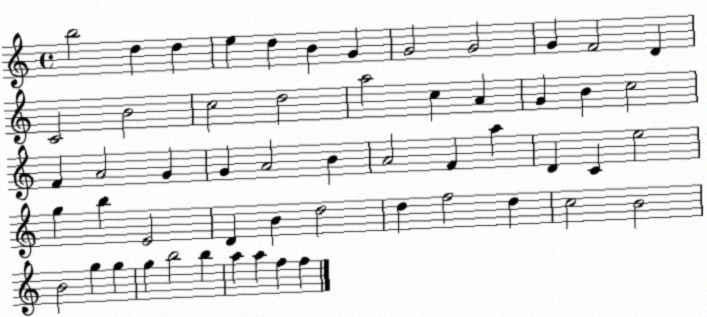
X:1
T:
M:C
L:1/8
K:C
b4 d2 d2 | e2 d2 B2 G2 | G4 G4 | G2 F4 D2 |
C4 B4 | c4 d4 | a4 c2 A2 | G2 B2 c4 |
F2 A4 G2 | G2 A4 B2 | A4 F2 a2 | D2 C2 e4 |
g2 b2 E4 | D2 B2 d4 | d2 f4 d2 | c4 B4 |
B4 g2 g2 | g2 b4 b2 | a2 a2 f2 f2 |]